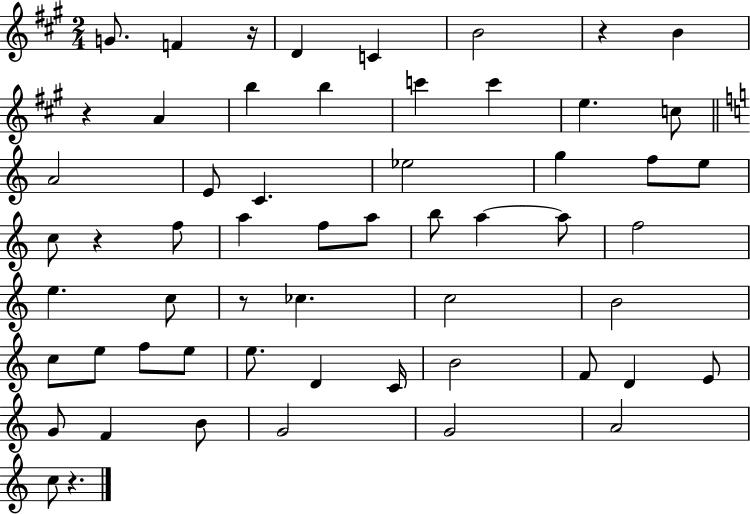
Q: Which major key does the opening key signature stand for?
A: A major